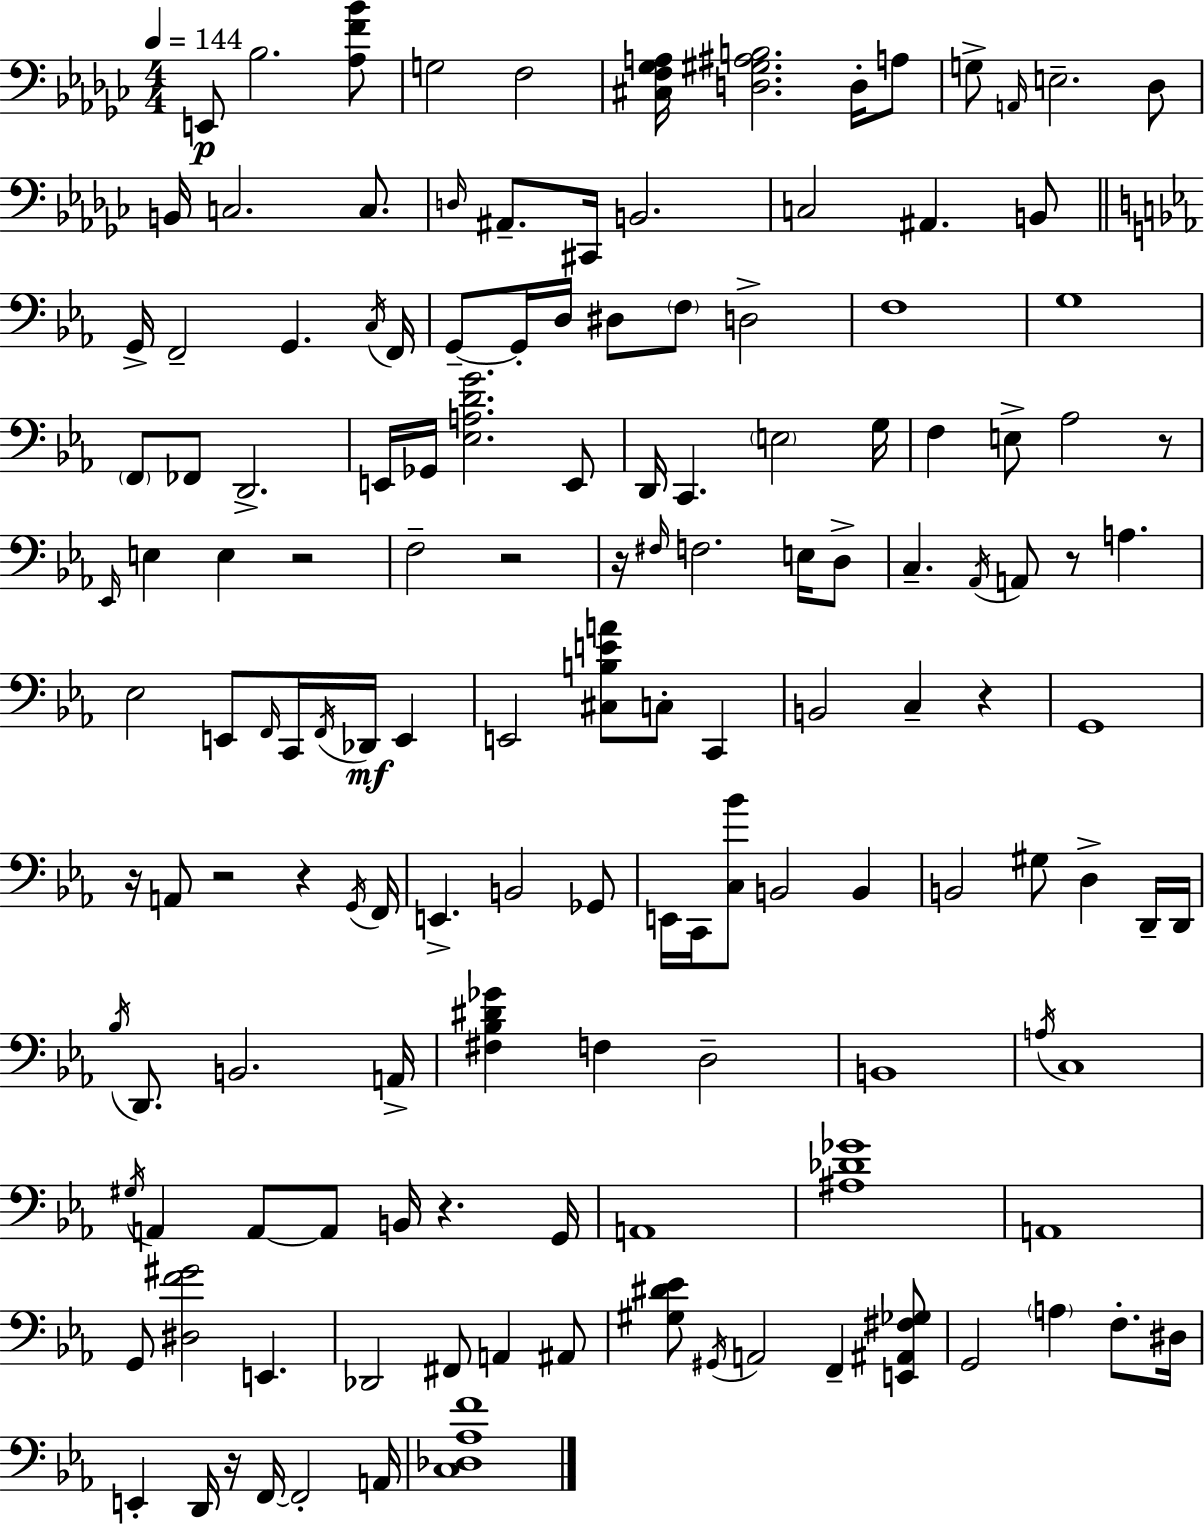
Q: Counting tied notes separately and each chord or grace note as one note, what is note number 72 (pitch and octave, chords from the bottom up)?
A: C3